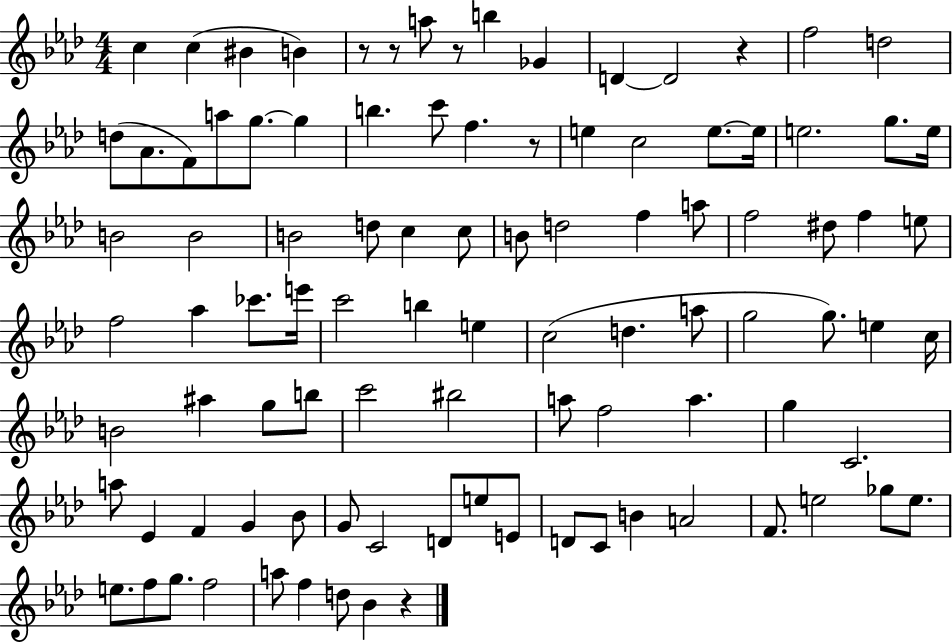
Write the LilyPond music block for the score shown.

{
  \clef treble
  \numericTimeSignature
  \time 4/4
  \key aes \major
  c''4 c''4( bis'4 b'4) | r8 r8 a''8 r8 b''4 ges'4 | d'4~ d'2 r4 | f''2 d''2 | \break d''8( aes'8. f'8) a''8 g''8.~ g''4 | b''4. c'''8 f''4. r8 | e''4 c''2 e''8.~ e''16 | e''2. g''8. e''16 | \break b'2 b'2 | b'2 d''8 c''4 c''8 | b'8 d''2 f''4 a''8 | f''2 dis''8 f''4 e''8 | \break f''2 aes''4 ces'''8. e'''16 | c'''2 b''4 e''4 | c''2( d''4. a''8 | g''2 g''8.) e''4 c''16 | \break b'2 ais''4 g''8 b''8 | c'''2 bis''2 | a''8 f''2 a''4. | g''4 c'2. | \break a''8 ees'4 f'4 g'4 bes'8 | g'8 c'2 d'8 e''8 e'8 | d'8 c'8 b'4 a'2 | f'8. e''2 ges''8 e''8. | \break e''8. f''8 g''8. f''2 | a''8 f''4 d''8 bes'4 r4 | \bar "|."
}